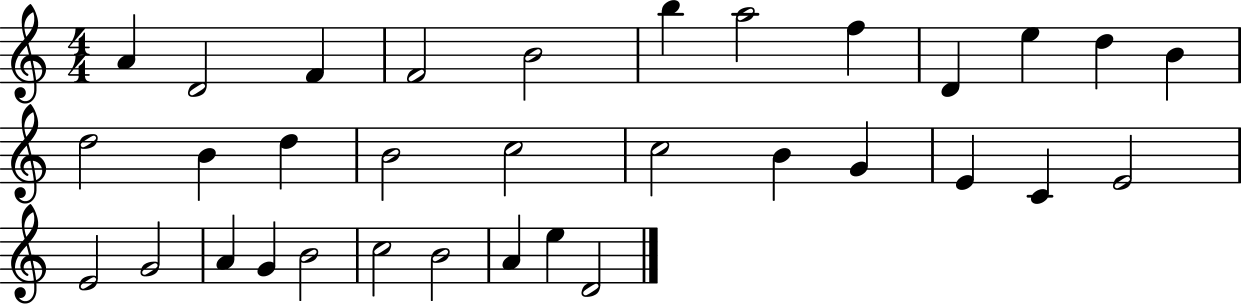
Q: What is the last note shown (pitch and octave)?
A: D4